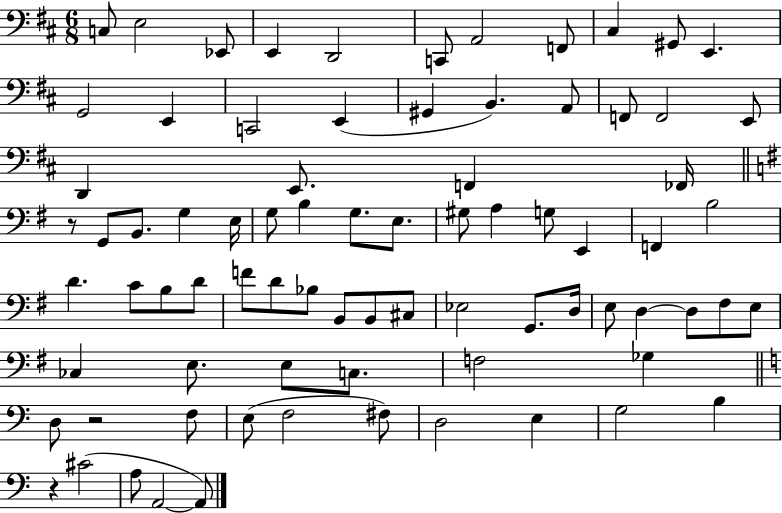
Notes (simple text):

C3/e E3/h Eb2/e E2/q D2/h C2/e A2/h F2/e C#3/q G#2/e E2/q. G2/h E2/q C2/h E2/q G#2/q B2/q. A2/e F2/e F2/h E2/e D2/q E2/e. F2/q Fb2/s R/e G2/e B2/e. G3/q E3/s G3/e B3/q G3/e. E3/e. G#3/e A3/q G3/e E2/q F2/q B3/h D4/q. C4/e B3/e D4/e F4/e D4/e Bb3/e B2/e B2/e C#3/e Eb3/h G2/e. D3/s E3/e D3/q D3/e F#3/e E3/e Cb3/q E3/e. E3/e C3/e. F3/h Gb3/q D3/e R/h F3/e E3/e F3/h F#3/e D3/h E3/q G3/h B3/q R/q C#4/h A3/e A2/h A2/e